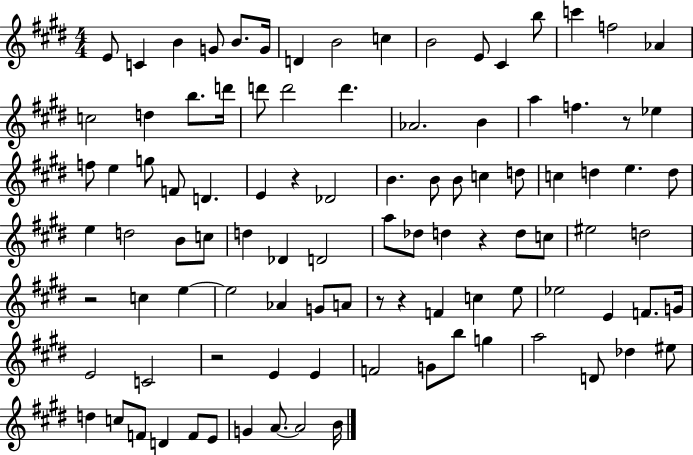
X:1
T:
M:4/4
L:1/8
K:E
E =C2 B2 =G B3/2 =G/2 | =D2 B4 =c2 | B4 E C2 b | =c'2 =f4 _A2 |
=c4 =d2 b3/2 =d'/2 | =d' =d'4 =d'3 | _A6 B2 | a2 =f3 z _e2 |
=f e2 =g =F =D3 | E2 z2 _D4 | B3 B B =c2 =d | =c2 =d2 e3 =d |
e2 =d4 B =c | =d2 _D2 =D4 | a _d =d2 z2 =d =c | ^e4 =d4 |
z4 =c2 e2- | e4 _A2 =G =A | z z2 =F2 =c2 e | _e4 =E2 =F3/2 =G/2 |
E4 =C4 | z4 E2 E2 | =F4 =G b =g2 | a4 =D _d2 ^e |
=d2 =c =F =D2 =F E | =G2 A3/2- A4 B/2 |]